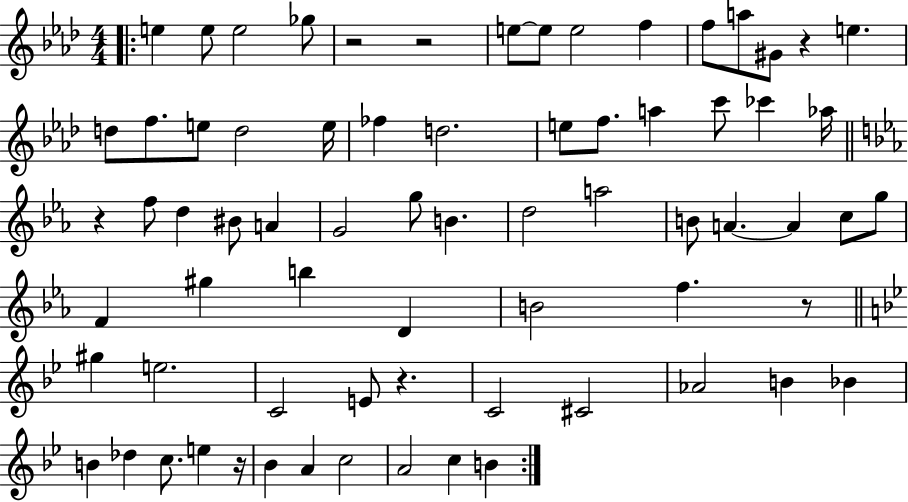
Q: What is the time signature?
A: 4/4